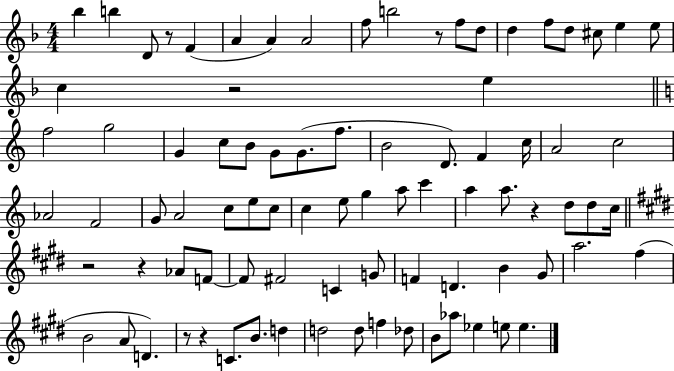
Bb5/q B5/q D4/e R/e F4/q A4/q A4/q A4/h F5/e B5/h R/e F5/e D5/e D5/q F5/e D5/e C#5/e E5/q E5/e C5/q R/h E5/q F5/h G5/h G4/q C5/e B4/e G4/e G4/e. F5/e. B4/h D4/e. F4/q C5/s A4/h C5/h Ab4/h F4/h G4/e A4/h C5/e E5/e C5/e C5/q E5/e G5/q A5/e C6/q A5/q A5/e. R/q D5/e D5/e C5/s R/h R/q Ab4/e F4/e F4/e F#4/h C4/q G4/e F4/q D4/q. B4/q G#4/e A5/h. F#5/q B4/h A4/e D4/q. R/e R/q C4/e. B4/e. D5/q D5/h D5/e F5/q Db5/e B4/e Ab5/e Eb5/q E5/e E5/q.